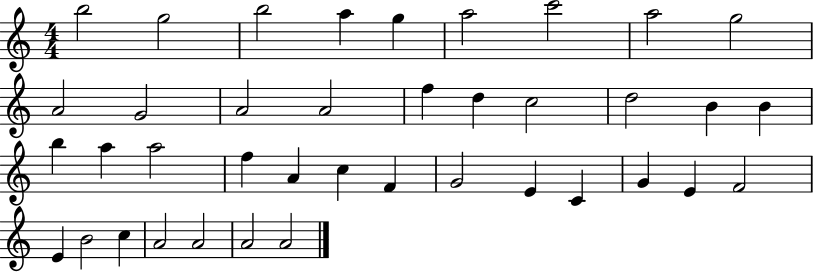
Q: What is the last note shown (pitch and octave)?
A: A4